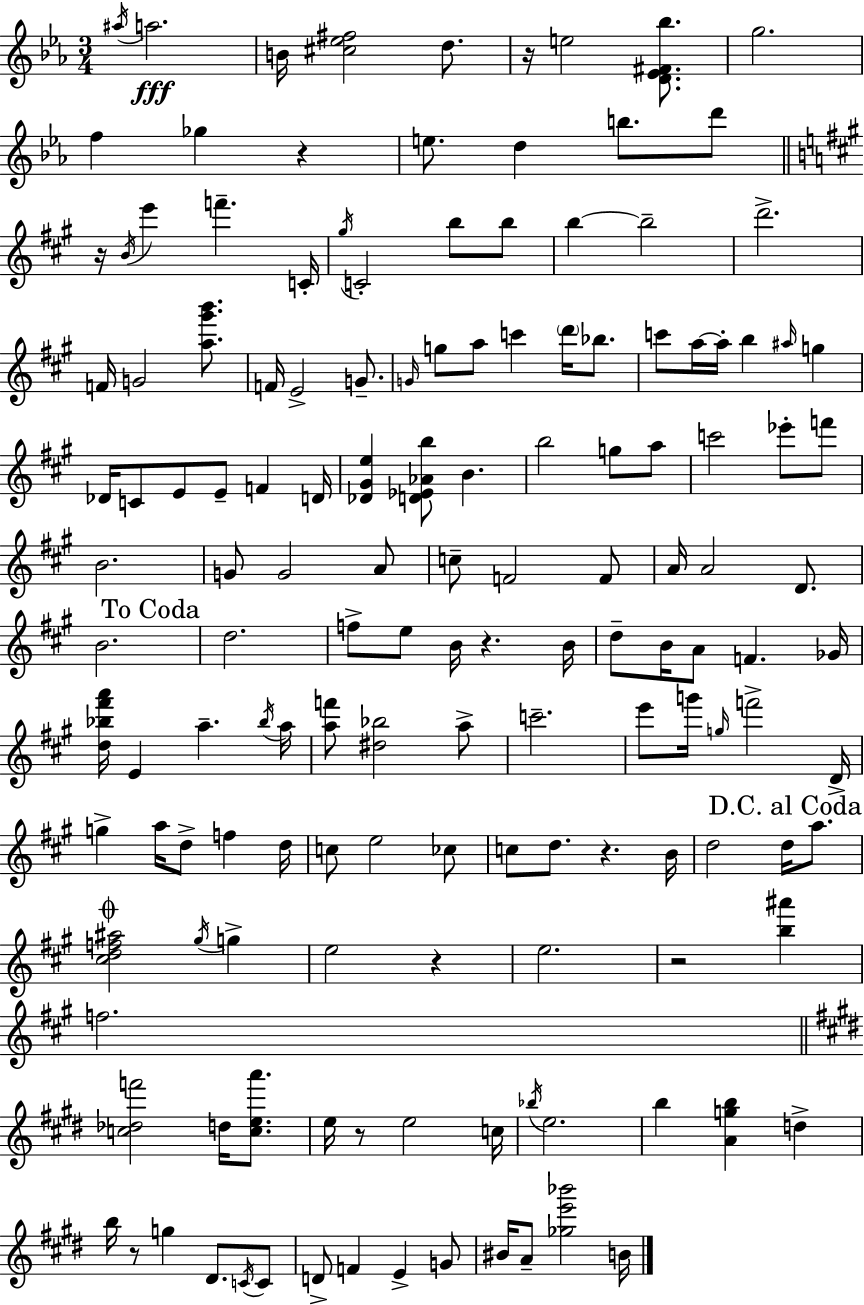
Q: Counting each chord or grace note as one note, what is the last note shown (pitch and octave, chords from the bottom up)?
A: B4